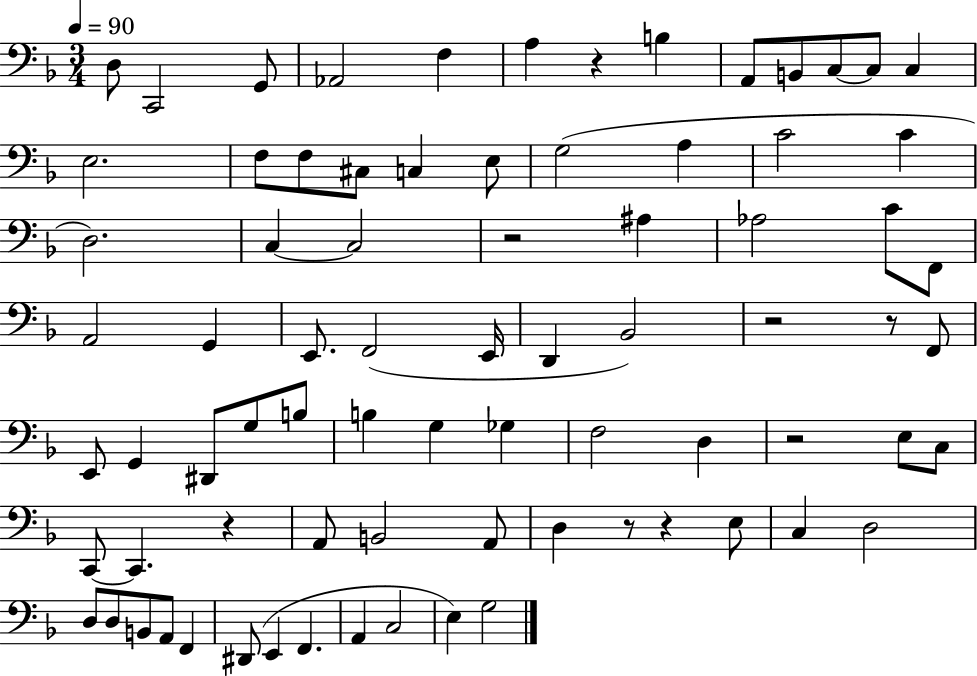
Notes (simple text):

D3/e C2/h G2/e Ab2/h F3/q A3/q R/q B3/q A2/e B2/e C3/e C3/e C3/q E3/h. F3/e F3/e C#3/e C3/q E3/e G3/h A3/q C4/h C4/q D3/h. C3/q C3/h R/h A#3/q Ab3/h C4/e F2/e A2/h G2/q E2/e. F2/h E2/s D2/q Bb2/h R/h R/e F2/e E2/e G2/q D#2/e G3/e B3/e B3/q G3/q Gb3/q F3/h D3/q R/h E3/e C3/e C2/e C2/q. R/q A2/e B2/h A2/e D3/q R/e R/q E3/e C3/q D3/h D3/e D3/e B2/e A2/e F2/q D#2/e E2/q F2/q. A2/q C3/h E3/q G3/h